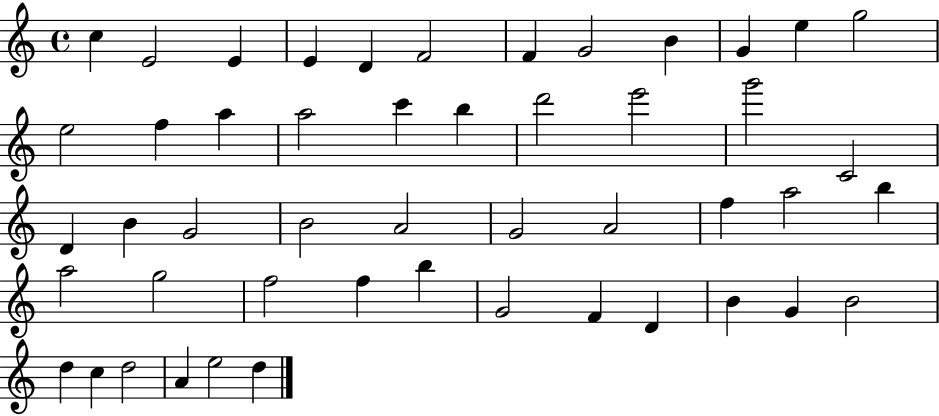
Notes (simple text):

C5/q E4/h E4/q E4/q D4/q F4/h F4/q G4/h B4/q G4/q E5/q G5/h E5/h F5/q A5/q A5/h C6/q B5/q D6/h E6/h G6/h C4/h D4/q B4/q G4/h B4/h A4/h G4/h A4/h F5/q A5/h B5/q A5/h G5/h F5/h F5/q B5/q G4/h F4/q D4/q B4/q G4/q B4/h D5/q C5/q D5/h A4/q E5/h D5/q